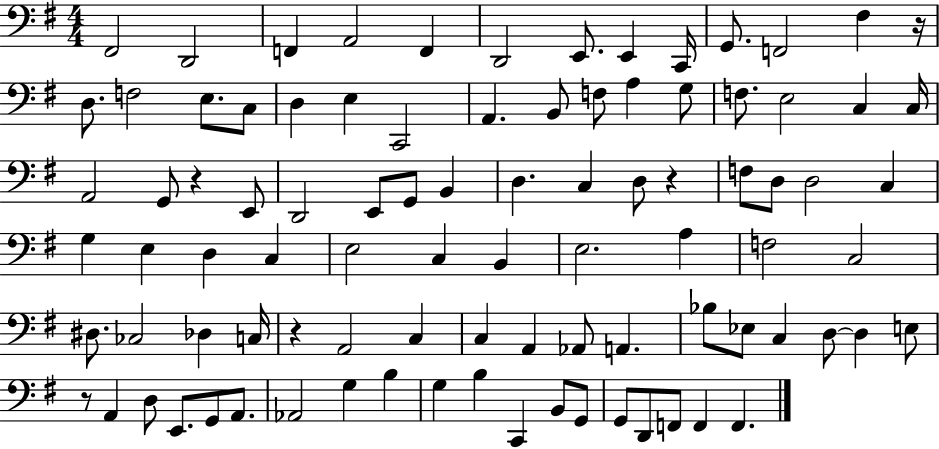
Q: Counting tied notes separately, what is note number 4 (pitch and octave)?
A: A2